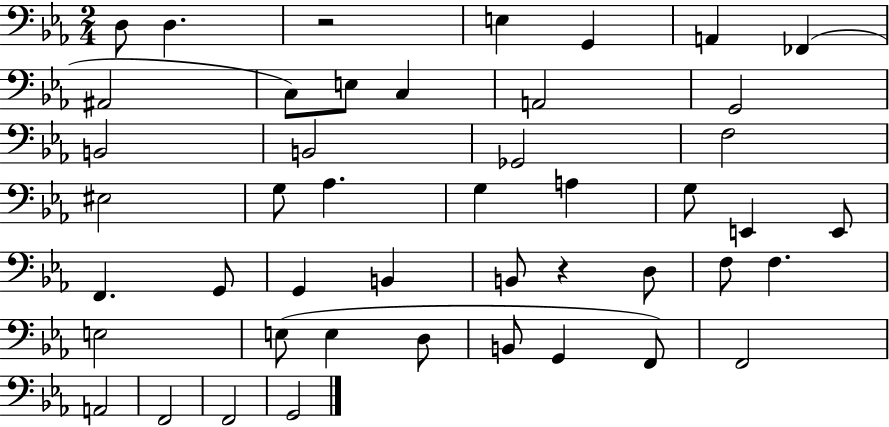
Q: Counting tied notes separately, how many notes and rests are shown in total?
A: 46